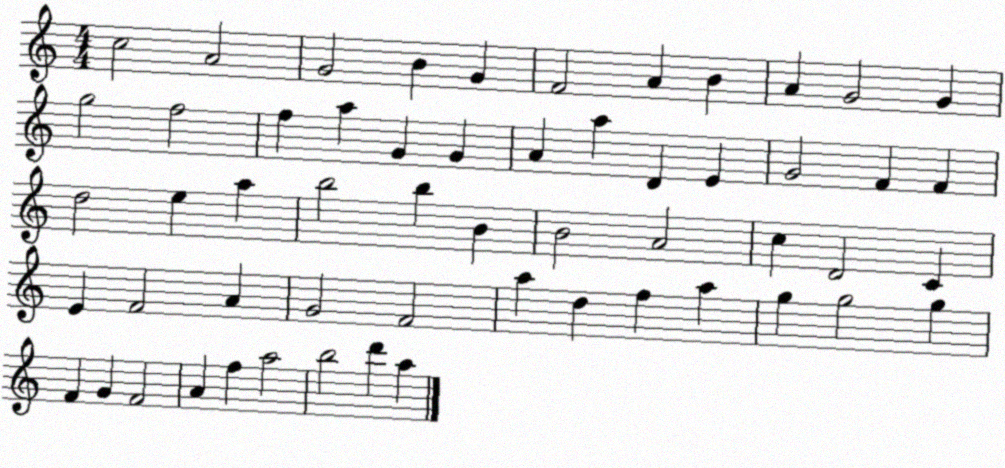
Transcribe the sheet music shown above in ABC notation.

X:1
T:
M:4/4
L:1/8
K:C
c4 A4 | G4 B2 G2 | F4 A2 B2 | A2 G4 G2 |
g4 f4 | f2 a2 G2 G2 | A2 a2 D2 E2 | G4 F2 F2 |
d4 e2 a2 | b4 b2 B2 | B4 A4 | c2 D4 C2 |
E2 F4 A2 | G4 F4 | a2 d2 f2 a2 | g2 g4 g2 |
F2 G2 F4 | A2 f2 a4 | b4 d'2 a2 |]